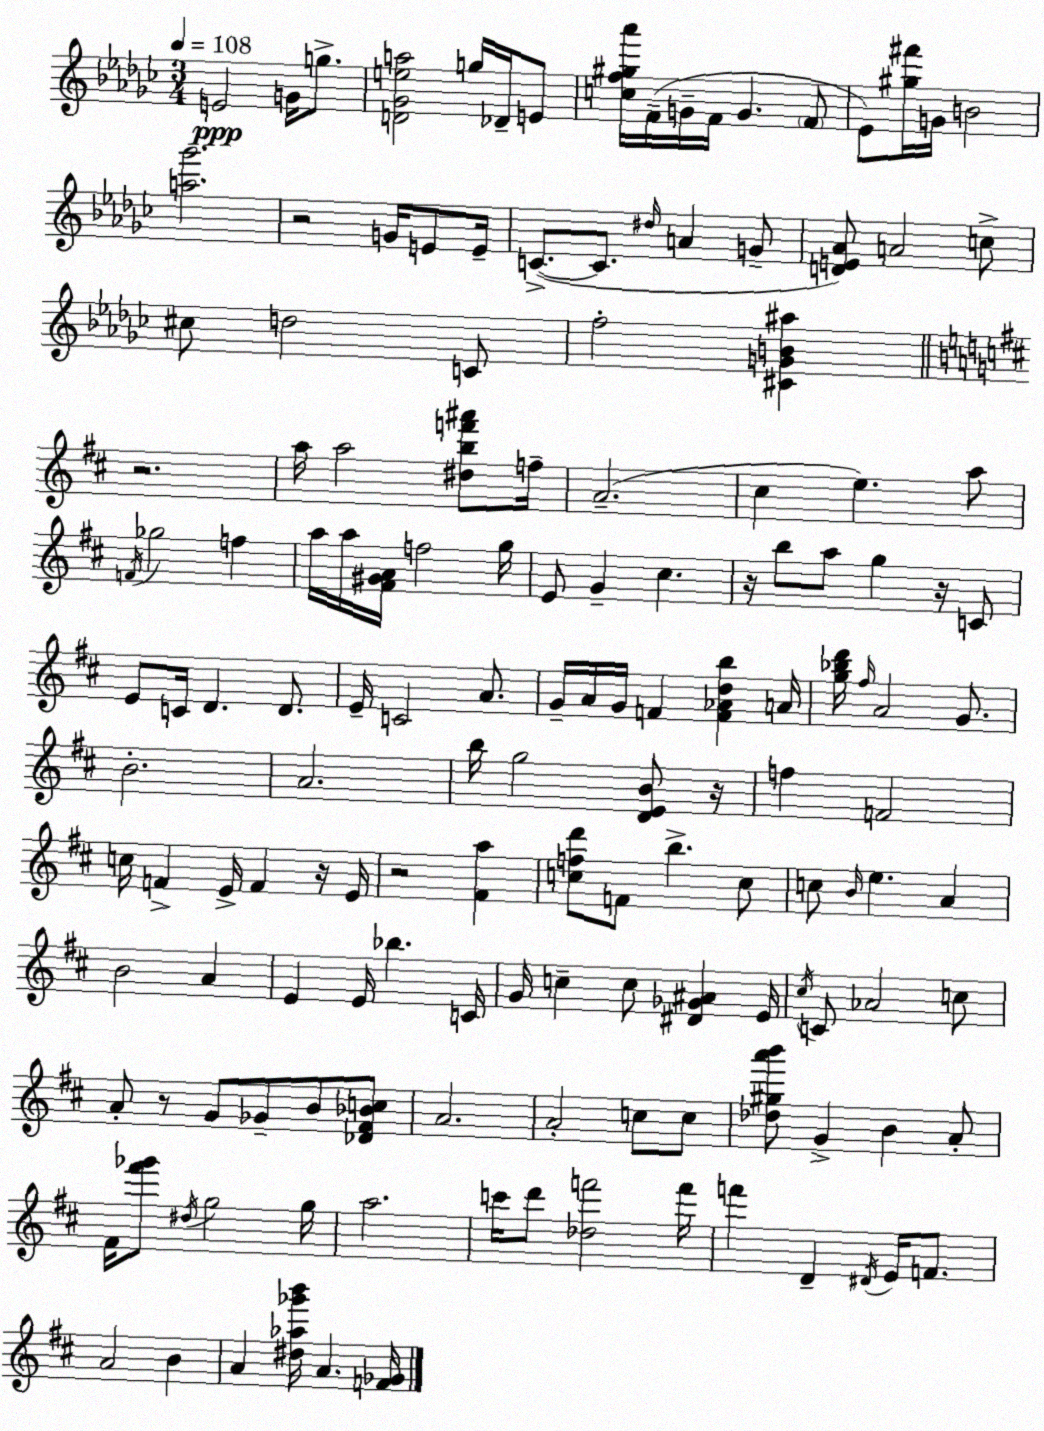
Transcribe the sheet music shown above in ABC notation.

X:1
T:
M:3/4
L:1/8
Q:1/4=108
K:Ebm
!ppp!=E4 =G/2 !accent!=g3/2 | [=DG=e=a]4 =g/2 !tenuto!_D/2 =E | [=cf^ga']/2 (!tenuto!F/2 !tenuto!=G/2 F/2 =G3 F | E) [^g^f']/2 =G/2 =B4 |
[=ag']6 | z4 =G/2 =E !tenuto!=E/2 | (!accent!=C3/2- =C3/2 {^d/2} =A2 !tenuto!=G | [=D=EA]) =A4 !accent!=c |
^c =d4 =C | .f4 [^C=G=B^a]2 ||
K:Bm
z6 | a/2 a4 [^db=f'^a'] !tenuto!=f/2 | (!tenuto!A6 | c2 e3) a |
{/=F/2} _g4 =f2 | a/2 a/2 [F^GA]/2 =f4 =g/2 | E !tenuto!G2 c3 | z/2 b a g2 z/2 =C |
E =C/2 D3 D3/2 | !tenuto!E/2 =C4 A3/2 | !tenuto!G/2 A/2 G/2 =F2 [=F_Adb]2 =A/2 | [g_bd']/2 {f/2} A4 G3/2 |
.B6 | A6 | b/2 g4 [DEB] z/2 | =f2 =F4 |
=c/2 !accent!=F2 !accent!E/2 =F2 z/2 E/2 | z4 [Fa]2 | [=c=fd'] =F !accent!b3 =c | =c {B/2} e3 A2 |
B4 A2 | E2 E/2 _b3 =C/2 | G/2 !tenuto!=c2 =c [^D_G^A]2 E/2 | {/c/2} =C _A4 =c |
.A z G !tenuto!_G B [_DF_B=c] | A6 | .A4 =c =c | [_d^ga'b'] !accent!=G2 B2 .A |
F/2 [f'_g'] {/^d/2} =g4 =g/2 | a6 | =c'/2 d' [_d=f']4 =f'/2 | =f'2 !tenuto!D2 {/^D/2} E/2 =F3/2 |
A4 B2 | A2 [^d_a_g'b']/2 =A3 [=F_G]/2 |]